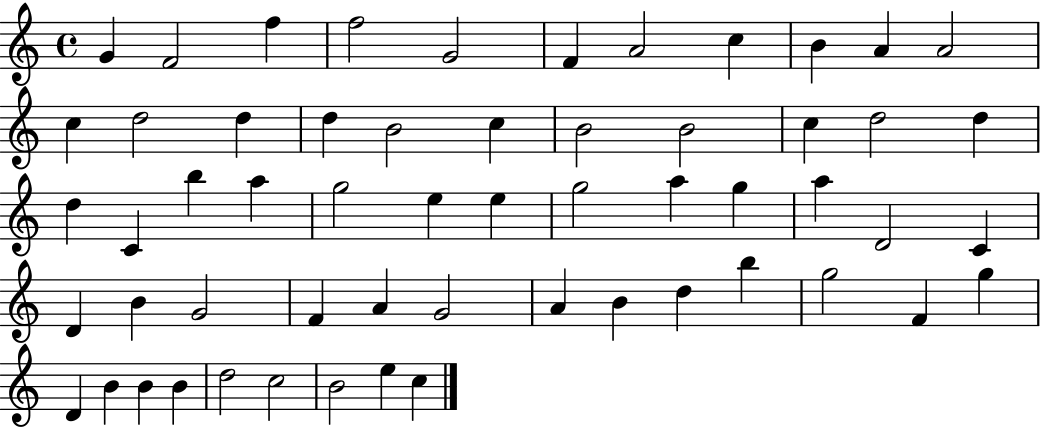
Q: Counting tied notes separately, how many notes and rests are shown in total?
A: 57